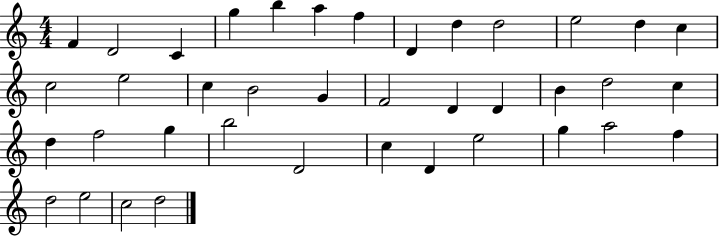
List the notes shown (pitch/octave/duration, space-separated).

F4/q D4/h C4/q G5/q B5/q A5/q F5/q D4/q D5/q D5/h E5/h D5/q C5/q C5/h E5/h C5/q B4/h G4/q F4/h D4/q D4/q B4/q D5/h C5/q D5/q F5/h G5/q B5/h D4/h C5/q D4/q E5/h G5/q A5/h F5/q D5/h E5/h C5/h D5/h